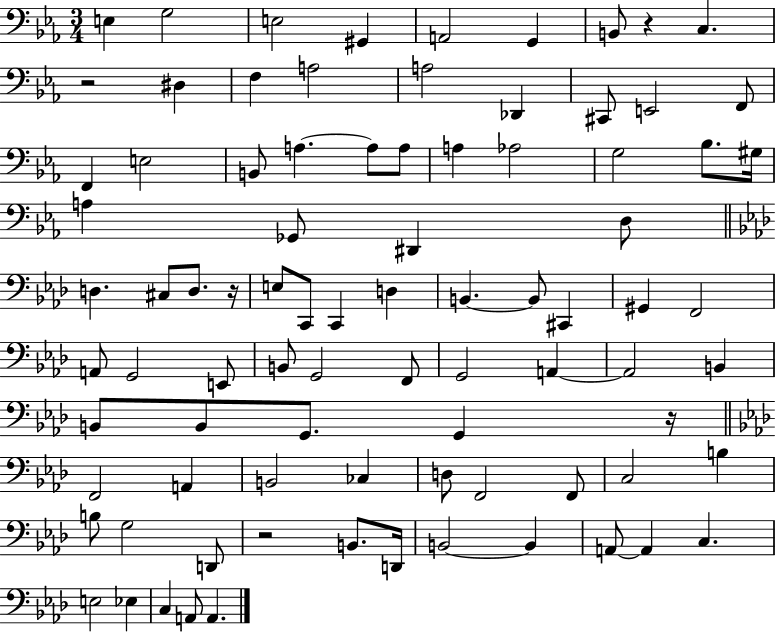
E3/q G3/h E3/h G#2/q A2/h G2/q B2/e R/q C3/q. R/h D#3/q F3/q A3/h A3/h Db2/q C#2/e E2/h F2/e F2/q E3/h B2/e A3/q. A3/e A3/e A3/q Ab3/h G3/h Bb3/e. G#3/s A3/q Gb2/e D#2/q D3/e D3/q. C#3/e D3/e. R/s E3/e C2/e C2/q D3/q B2/q. B2/e C#2/q G#2/q F2/h A2/e G2/h E2/e B2/e G2/h F2/e G2/h A2/q A2/h B2/q B2/e B2/e G2/e. G2/q R/s F2/h A2/q B2/h Cb3/q D3/e F2/h F2/e C3/h B3/q B3/e G3/h D2/e R/h B2/e. D2/s B2/h B2/q A2/e A2/q C3/q. E3/h Eb3/q C3/q A2/e A2/q.